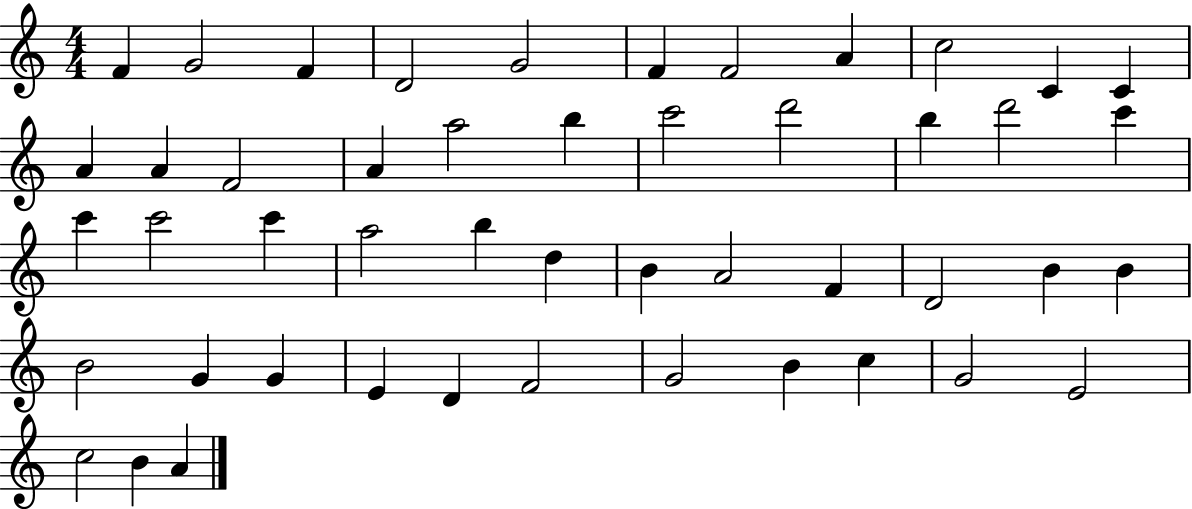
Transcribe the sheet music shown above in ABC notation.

X:1
T:
M:4/4
L:1/8
K:C
F2 G4 F2 | D4 G4 | F2 F4 A2 | c4 C2 C2 |
A2 A2 F4 | A2 a4 b2 | c'4 d'4 | b2 d'4 c'2 |
c'2 c'4 c'2 | a4 b2 d2 | B2 A4 F2 | D4 B2 B2 |
B4 G2 G2 | E2 D2 F4 | G4 B2 c2 | G4 E4 |
c4 B2 A2 |]